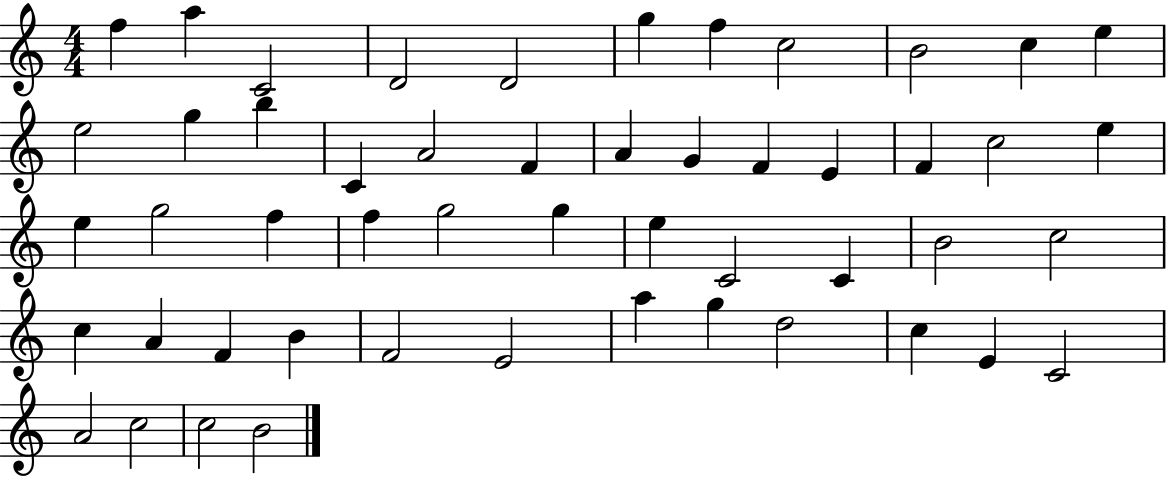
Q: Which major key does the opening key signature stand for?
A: C major